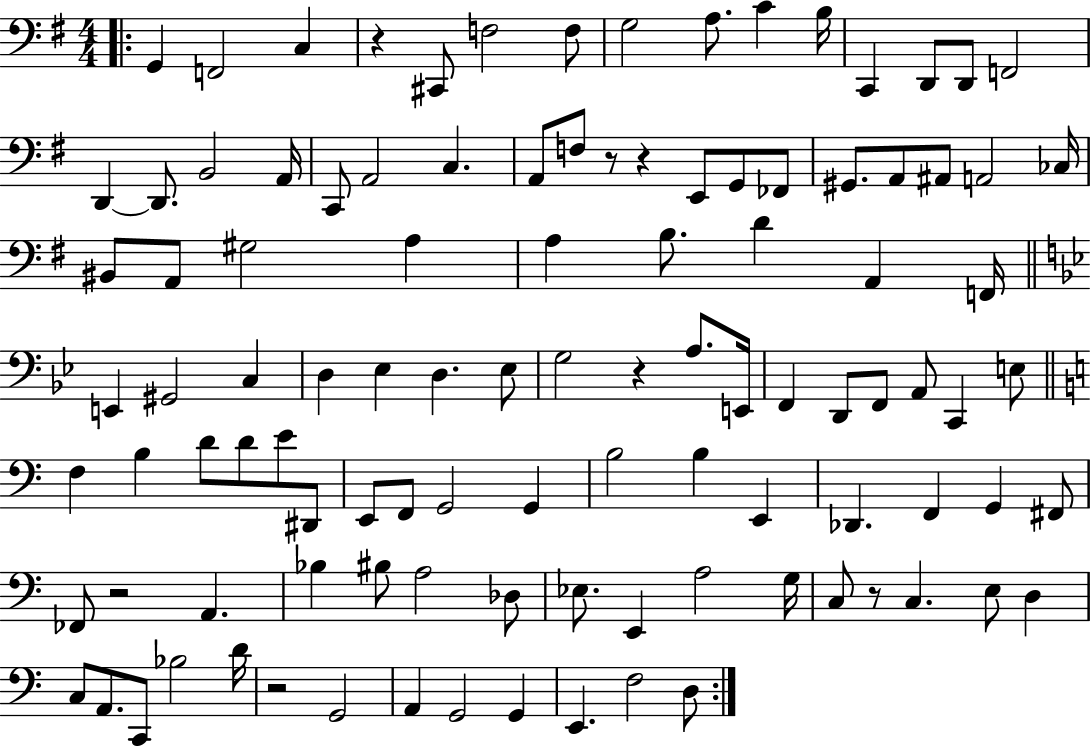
G2/q F2/h C3/q R/q C#2/e F3/h F3/e G3/h A3/e. C4/q B3/s C2/q D2/e D2/e F2/h D2/q D2/e. B2/h A2/s C2/e A2/h C3/q. A2/e F3/e R/e R/q E2/e G2/e Fb2/e G#2/e. A2/e A#2/e A2/h Cb3/s B#2/e A2/e G#3/h A3/q A3/q B3/e. D4/q A2/q F2/s E2/q G#2/h C3/q D3/q Eb3/q D3/q. Eb3/e G3/h R/q A3/e. E2/s F2/q D2/e F2/e A2/e C2/q E3/e F3/q B3/q D4/e D4/e E4/e D#2/e E2/e F2/e G2/h G2/q B3/h B3/q E2/q Db2/q. F2/q G2/q F#2/e Fb2/e R/h A2/q. Bb3/q B#3/e A3/h Db3/e Eb3/e. E2/q A3/h G3/s C3/e R/e C3/q. E3/e D3/q C3/e A2/e. C2/e Bb3/h D4/s R/h G2/h A2/q G2/h G2/q E2/q. F3/h D3/e